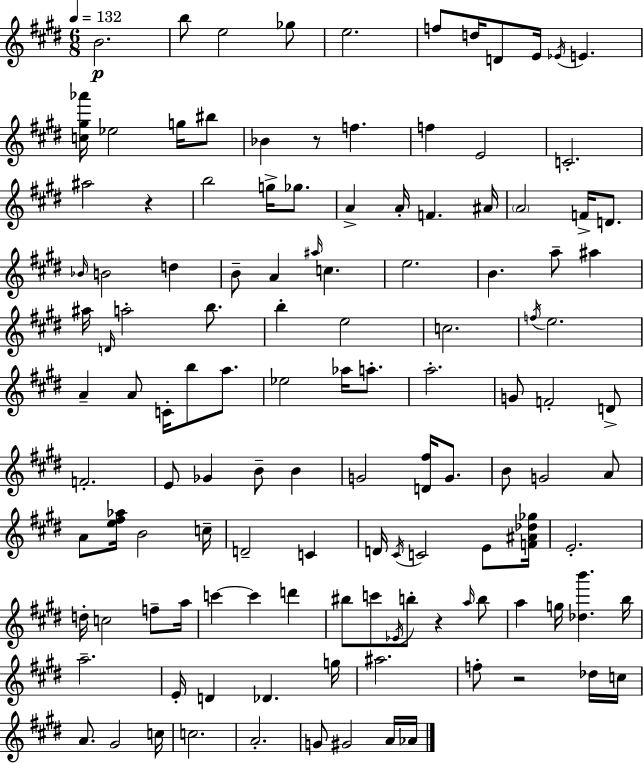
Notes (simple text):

B4/h. B5/e E5/h Gb5/e E5/h. F5/e D5/s D4/e E4/s {Eb4/s} E4/q. [C5,G#5,Ab6]/s Eb5/h G5/s B#5/e Bb4/q R/e F5/q. F5/q E4/h C4/h. A#5/h R/q B5/h G5/s Gb5/e. A4/q A4/s F4/q. A#4/s A4/h F4/s D4/e. {Bb4/s} B4/h D5/q B4/e A4/q {A#5/s} C5/q. E5/h. B4/q. A5/e A#5/q A#5/s {D4/s} A5/h B5/e. B5/q E5/h C5/h. {F5/s} E5/h. A4/q A4/e C4/s B5/e A5/e. Eb5/h Ab5/s A5/e. A5/h. G4/e F4/h D4/e F4/h. E4/e Gb4/q B4/e B4/q G4/h [D4,F#5]/s G4/e. B4/e G4/h A4/e A4/e [E5,F#5,Ab5]/s B4/h C5/s D4/h C4/q D4/s {C#4/s} C4/h E4/e [F4,A#4,Db5,Gb5]/s E4/h. D5/s C5/h F5/e A5/s C6/q C6/q D6/q B#5/e C6/e {Eb4/s} B5/e R/q {A5/s} B5/e A5/q G5/s [Db5,B6]/q. B5/s A5/h. E4/s D4/q Db4/q. G5/s A#5/h. F5/e R/h Db5/s C5/s A4/e. G#4/h C5/s C5/h. A4/h. G4/e G#4/h A4/s Ab4/s